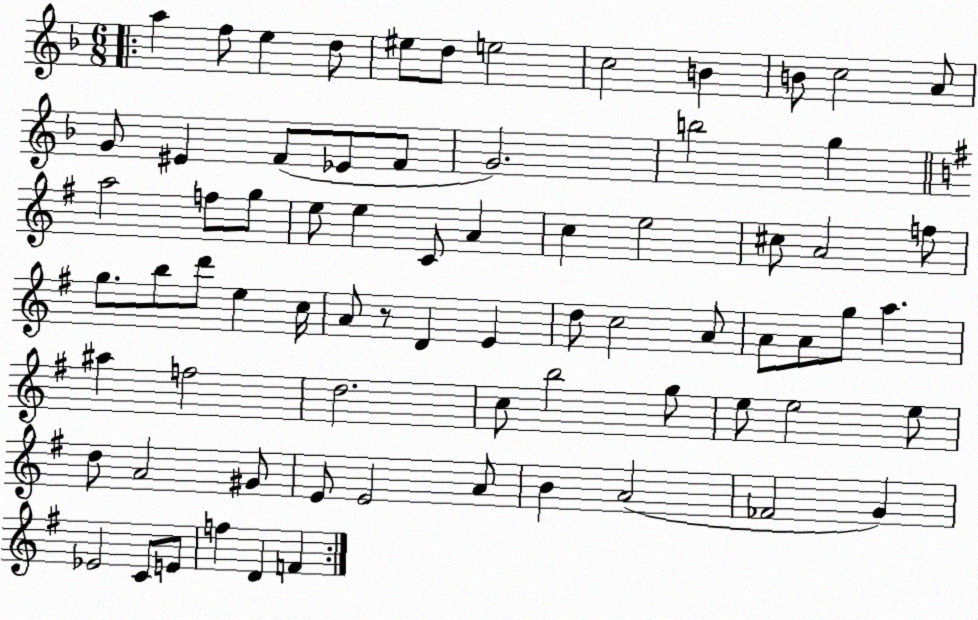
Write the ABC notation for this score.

X:1
T:
M:6/8
L:1/8
K:F
|: a2 f e2 d | ^e d =e4 | c4 =B2 | =B c4 A |
G ^E2 (F _E F | G6) | =b4 g2 ||
K:Em
a4 =f g | e e2 C A2 | c2 e4 | ^c A4 =f |
g3/2 b d' e2 c/2 | A z D2 E2 | d c4 A | A A g a3 |
^a2 =f4 | d6 | c b4 g | e e4 e |
d A4 ^G | E E4 A | B2 (A4 | _F4 G2) |
_E4 C =E | =f2 D2 =F2 :|